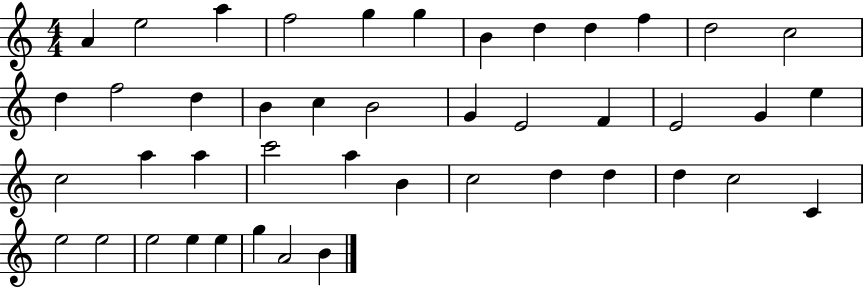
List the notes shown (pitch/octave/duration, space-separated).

A4/q E5/h A5/q F5/h G5/q G5/q B4/q D5/q D5/q F5/q D5/h C5/h D5/q F5/h D5/q B4/q C5/q B4/h G4/q E4/h F4/q E4/h G4/q E5/q C5/h A5/q A5/q C6/h A5/q B4/q C5/h D5/q D5/q D5/q C5/h C4/q E5/h E5/h E5/h E5/q E5/q G5/q A4/h B4/q